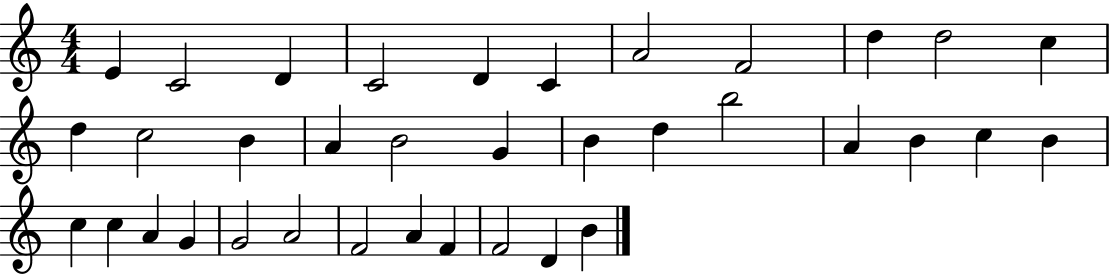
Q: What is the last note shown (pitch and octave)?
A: B4